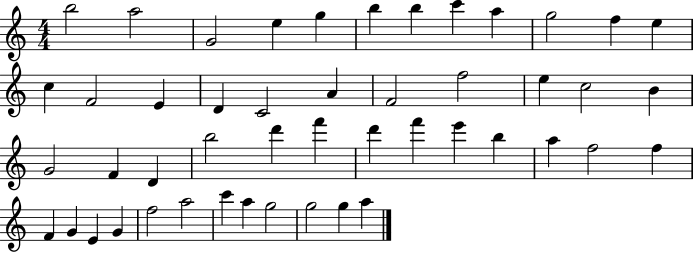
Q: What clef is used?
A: treble